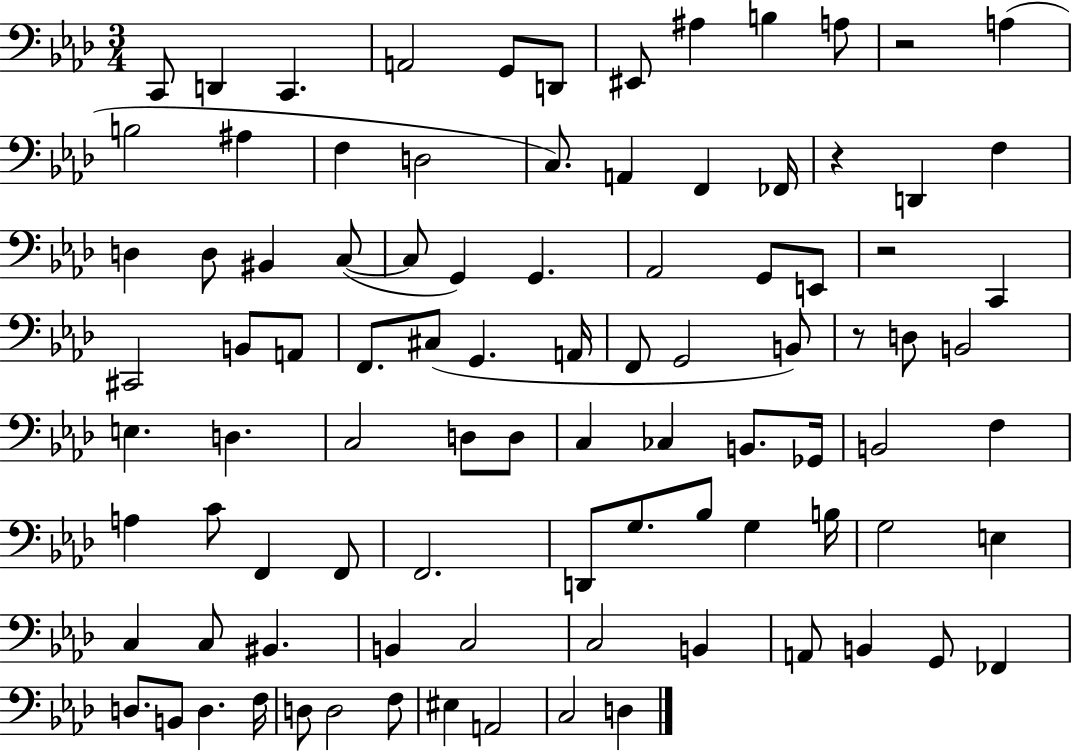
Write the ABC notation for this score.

X:1
T:
M:3/4
L:1/8
K:Ab clef=bass
C,, =D,,2 C,,3 | =A,,4 G,, =D,, | ^E,, ^A,2 =B,2 =A, | z4 (=A,2 |
=B,4 ^A,2 | F,2 =D,4 | C,3/2) =A,,2 F,,2 _F,,/2 | z2 =D,,2 F,2 |
=D,2 =D, ^B,,2 (C,- | C, G,,2) G,,3 | A,,4 G,, =E,, | z4 C,,2 |
^C,,4 =B,, =A,, | F,,3/2 (^C, G,,3 =A,,/2 | F,, G,,4 =B,,) | z =D, =B,,4 |
=E,3 =D,3 | C,4 =D, =D, | C,2 _C,2 =B,,3/2 _G,,/2 | =B,,4 F,2 |
=A,2 C F,,2 F,, | F,,6 | =D,, G,3/2 B, G,2 =B,/2 | G,4 =E,2 |
C,2 C, ^B,,3 | =B,,2 C,4 | C,4 =B,,2 | =A,, =B,,2 G,, _F,,2 |
=D,3/2 =B,, =D,3 F,/2 | =D, =D,4 F, | ^E,2 =A,,4 | C,4 =D,2 |]